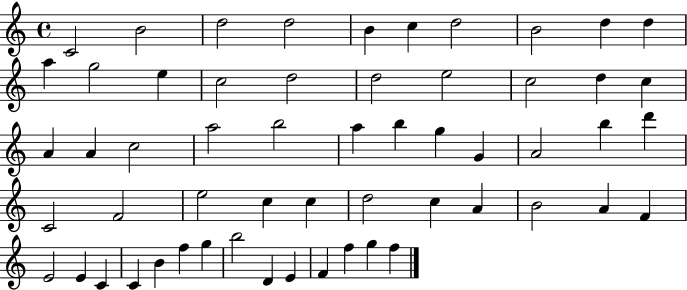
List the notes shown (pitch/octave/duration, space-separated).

C4/h B4/h D5/h D5/h B4/q C5/q D5/h B4/h D5/q D5/q A5/q G5/h E5/q C5/h D5/h D5/h E5/h C5/h D5/q C5/q A4/q A4/q C5/h A5/h B5/h A5/q B5/q G5/q G4/q A4/h B5/q D6/q C4/h F4/h E5/h C5/q C5/q D5/h C5/q A4/q B4/h A4/q F4/q E4/h E4/q C4/q C4/q B4/q F5/q G5/q B5/h D4/q E4/q F4/q F5/q G5/q F5/q